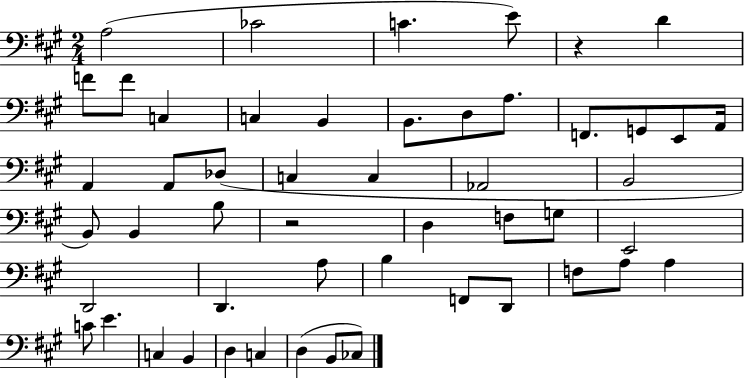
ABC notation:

X:1
T:
M:2/4
L:1/8
K:A clef=bass
(A,4 | _C4 | =C3 E) | z2 D2 |
=F =F =C,2 | =C,2 B,,2 | B,,3/2 D, A,3/2 | =F,,3/2 =G,, E,, A,,/2 |
A,,2 A,, (_D, | =C,2 =C,2 | _A,,4 | B,,4 |
B,,) B,,2 B, | z4 | D,2 =F, =G, | E,,4 |
D,,4 | D,,3 A, | B,2 =F,, D,, | =F, A, A,2 |
=C E3 | =C,2 B,,2 | D,2 =C,2 | (D,2 B,, _C,) |]